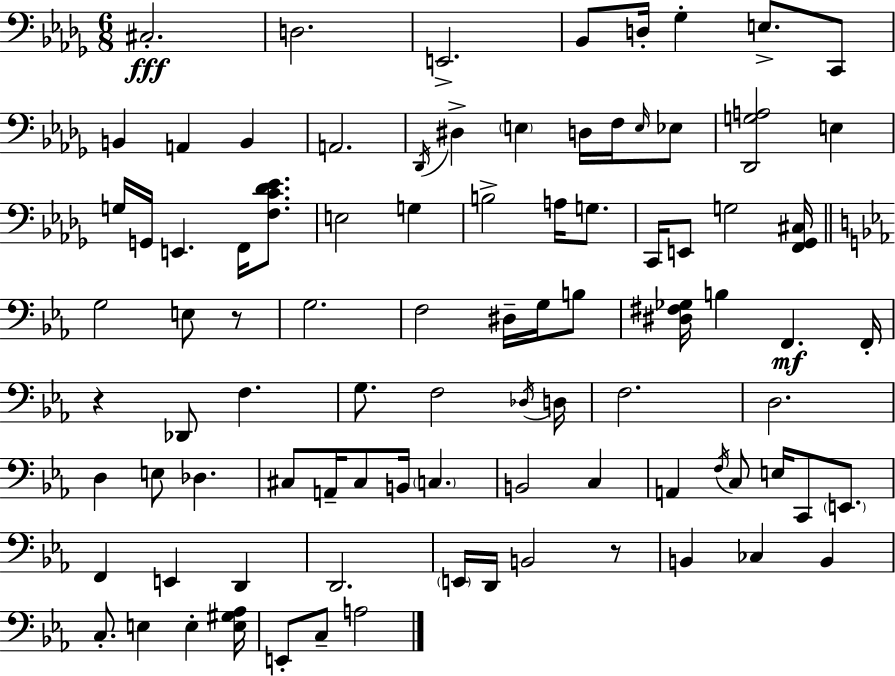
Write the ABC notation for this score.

X:1
T:
M:6/8
L:1/8
K:Bbm clef=bass
!fff!.^C,6 | =D,6 | !accent!=E,,6 | B,, .=D,/2 .G,2 !accent!=E,3/2 C,, |
=B,,2 =A,,2 =B,,2 | =A,,6 | {/D,,/2} !accent!^D,2 =E,2 =D,/2 F,/2 {=E,/2} _E, | [D,,=G,=A,]4 =E,2 |
=G,/2 =G,,/2 =E,,3 F,,/2 [F,CD_E]3/2 | =E,4 =G,2 | !accent!=B,4 =A,/2 =G,3/2 | C,,/2 =E,, =G,4 [F,,_G,,^C,]/2 ||
K:Cm clef=bass
G,4 =E, z | G,6 | F,4 !tenuto!^D,/2 G,/2 =B, | [^D,^F,_G,]/2 =B,2 !mf!=F,,3 .=F,,/2 |
z2 _D,, F,3 | G,3/2 F,4 {/_D,/2} =D,/2 | F,6 | D,6 |
D,2 =E, _D,3 | ^C, !tenuto!=A,,/2 ^C, =B,,/2 =C,3 | =B,,4 C,2 | =A,,2 {/F,/2} C, =E,/2 C,, =E,,3/2 |
F,,2 =E,,2 D,,2 | D,,6 | =E,,/2 D,,/2 =B,,4 z | =B,,2 _C,2 =B,,2 |
.C,3/2 =E,2 .=E,2 [=E,^G,A,]/2 | .=E,, !tenuto!C, =A,4 |]